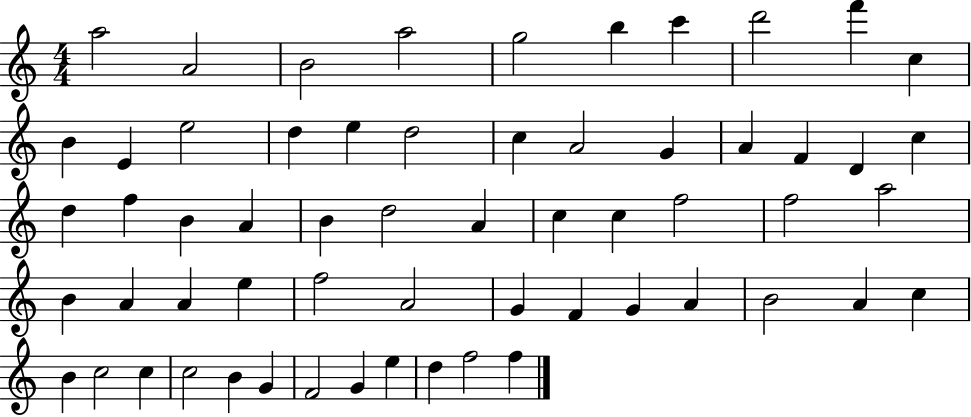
A5/h A4/h B4/h A5/h G5/h B5/q C6/q D6/h F6/q C5/q B4/q E4/q E5/h D5/q E5/q D5/h C5/q A4/h G4/q A4/q F4/q D4/q C5/q D5/q F5/q B4/q A4/q B4/q D5/h A4/q C5/q C5/q F5/h F5/h A5/h B4/q A4/q A4/q E5/q F5/h A4/h G4/q F4/q G4/q A4/q B4/h A4/q C5/q B4/q C5/h C5/q C5/h B4/q G4/q F4/h G4/q E5/q D5/q F5/h F5/q